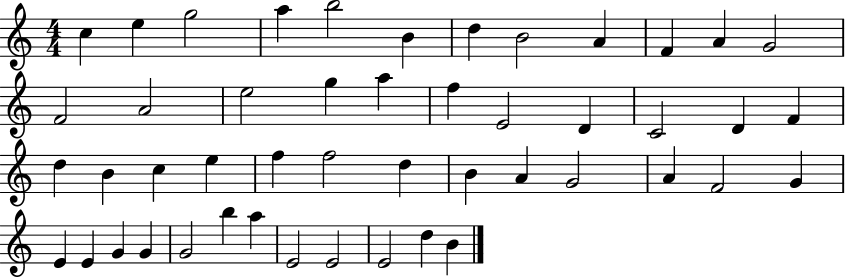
X:1
T:
M:4/4
L:1/8
K:C
c2 e2 g4 | a2 b4 B2 | d2 B4 A2 | F2 A2 G4 |
F4 A4 | e4 g2 a2 | f2 E4 D2 | C4 D2 F2 |
d2 B2 c2 e2 | f2 f4 d2 | B2 A2 G4 | A2 F4 G2 |
E2 E2 G2 G2 | G4 b2 a2 | E4 E4 | E4 d2 B2 |]